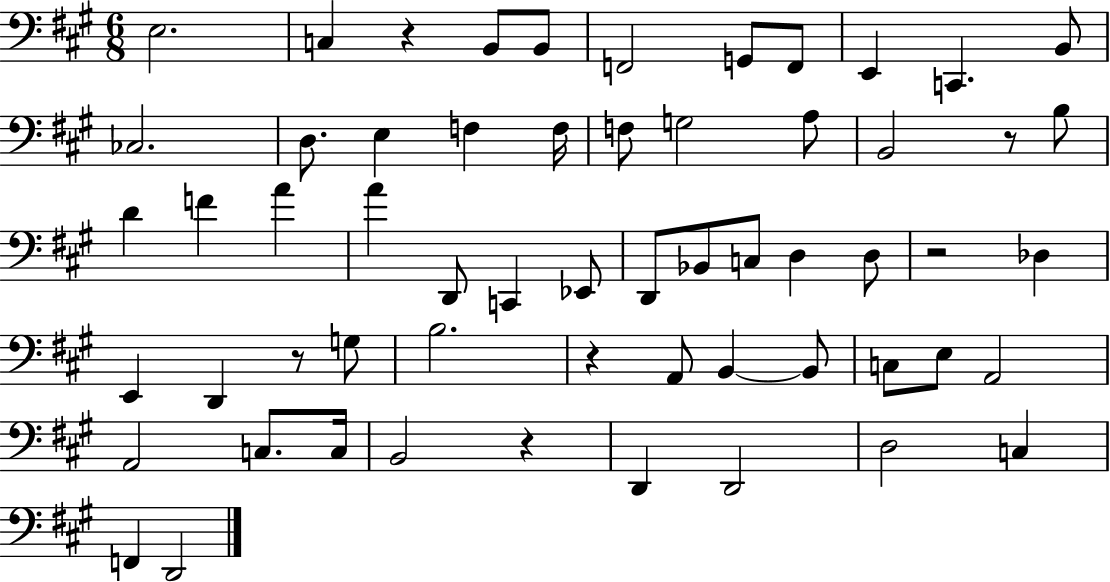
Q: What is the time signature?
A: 6/8